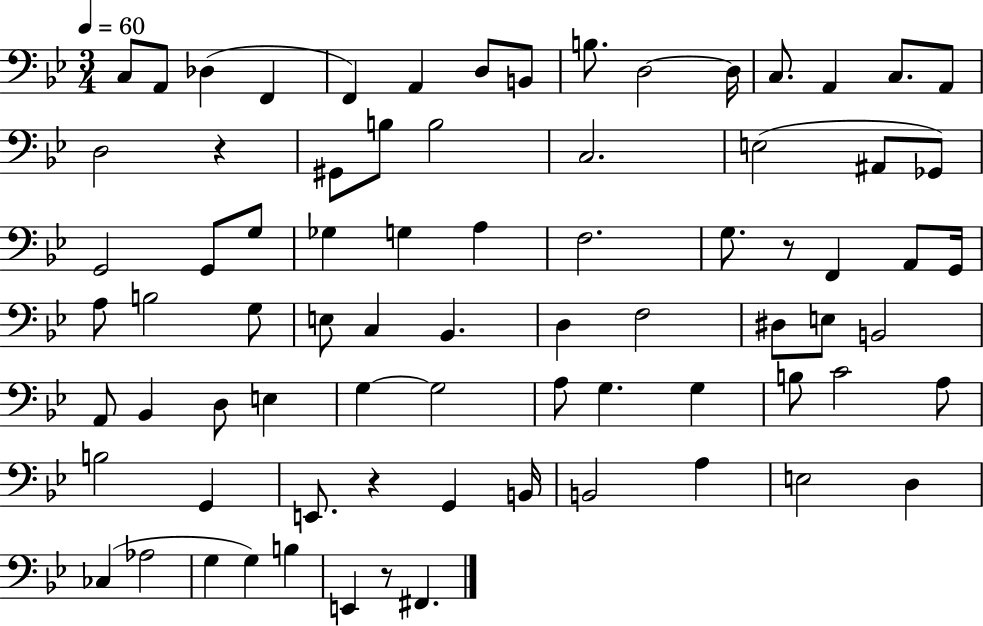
X:1
T:
M:3/4
L:1/8
Q:1/4=60
K:Bb clef=bass
C, A,, (_D,2 F,,2 | F,,2) A,,2 D, =B,, | =B,3/2 D,4- D,/2 | C,3/2 A,,2 C,3/2 A,, |
D,4 z2 | ^G,, =B, =B,4 | C,6 | (=E,4 ^A,, _G,,) |
G,,4 G,, G, | _G,2 =G,2 A,2 | F,6 | G,3/2 z F,,2 A,, G,,/2 |
A, =B,4 G, | =E, C,2 B,,3 | D,2 F,4 | ^D, =E, =B,,4 |
A,, B,,2 D, =E,2 | G,2- G,4 | A, G,3 G,2 | =B, C4 A, |
=B,4 G,,2 | =E,,3/2 z2 G,,2 =B,,/2 | =B,,4 A,2 | =E,4 D,2 |
(_C,2 _A,4 | G,2 G,2) =B,2 | =E,,2 z ^F,,3 |]